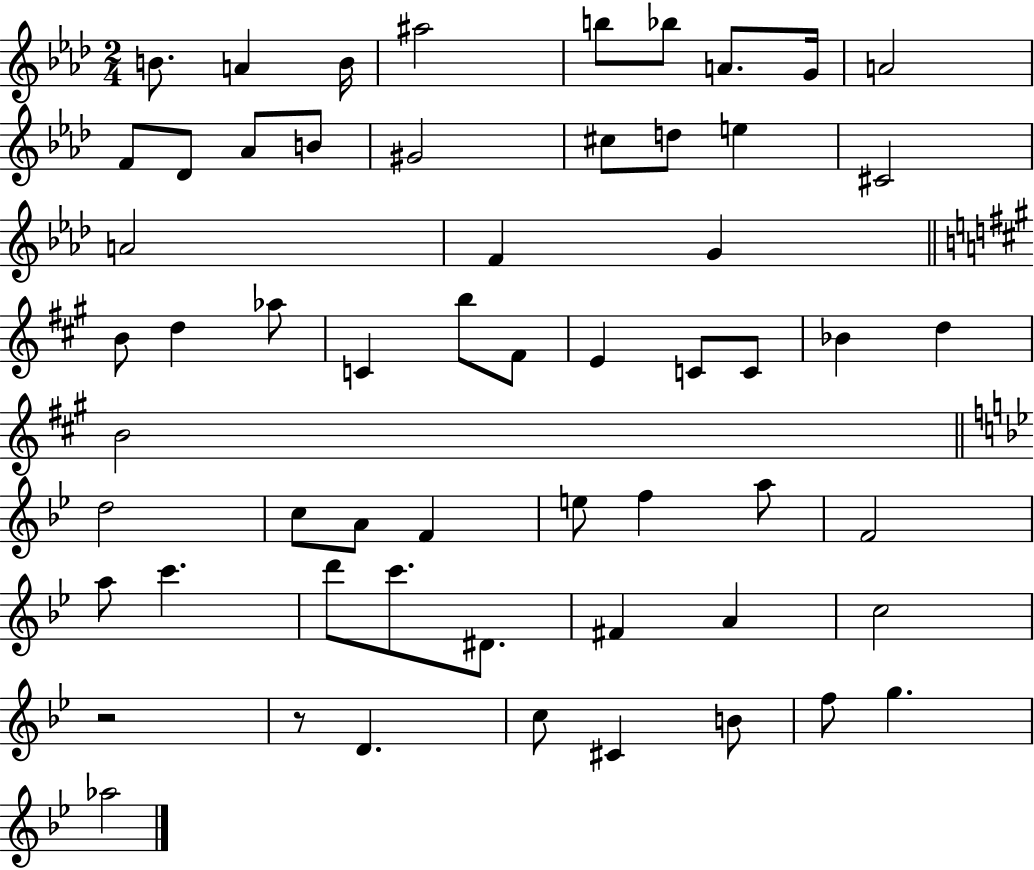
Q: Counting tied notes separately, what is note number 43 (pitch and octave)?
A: C6